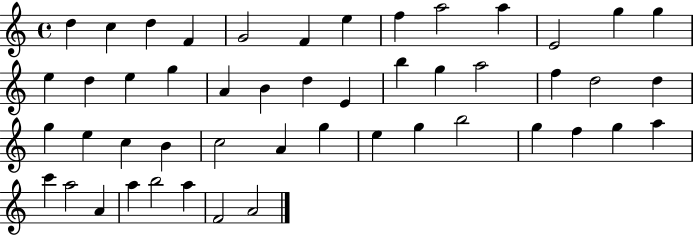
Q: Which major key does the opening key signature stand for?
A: C major